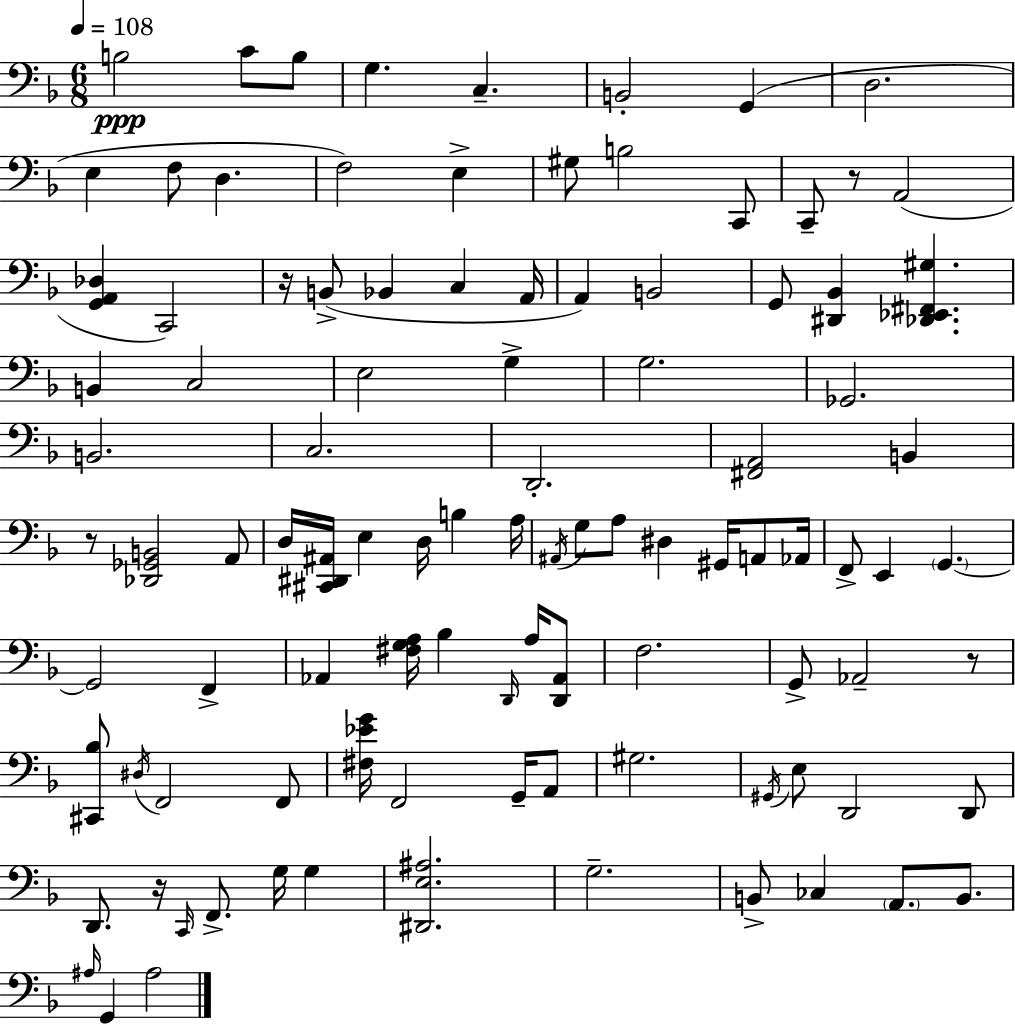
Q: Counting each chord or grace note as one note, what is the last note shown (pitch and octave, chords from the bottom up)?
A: A#3